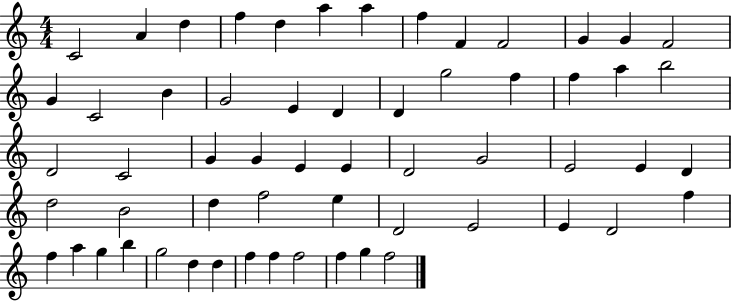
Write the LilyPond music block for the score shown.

{
  \clef treble
  \numericTimeSignature
  \time 4/4
  \key c \major
  c'2 a'4 d''4 | f''4 d''4 a''4 a''4 | f''4 f'4 f'2 | g'4 g'4 f'2 | \break g'4 c'2 b'4 | g'2 e'4 d'4 | d'4 g''2 f''4 | f''4 a''4 b''2 | \break d'2 c'2 | g'4 g'4 e'4 e'4 | d'2 g'2 | e'2 e'4 d'4 | \break d''2 b'2 | d''4 f''2 e''4 | d'2 e'2 | e'4 d'2 f''4 | \break f''4 a''4 g''4 b''4 | g''2 d''4 d''4 | f''4 f''4 f''2 | f''4 g''4 f''2 | \break \bar "|."
}